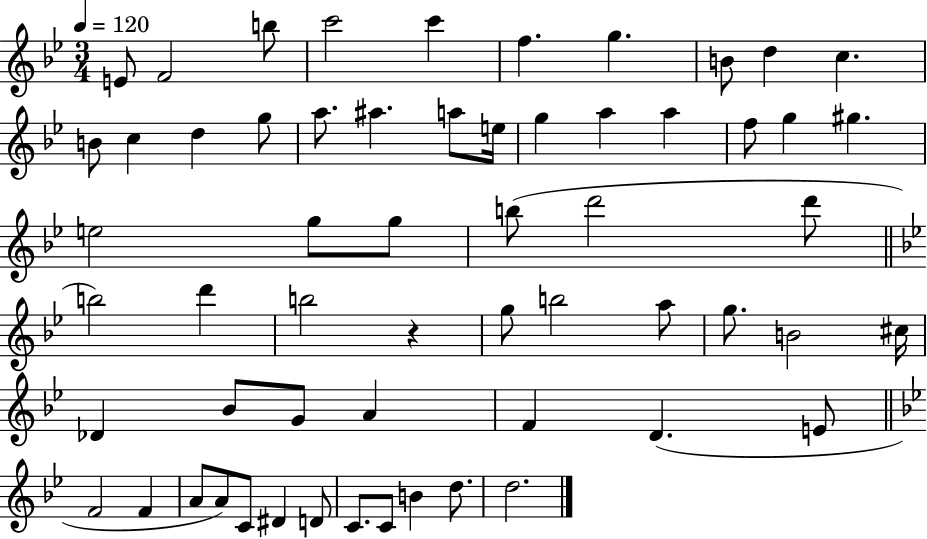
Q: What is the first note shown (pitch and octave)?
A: E4